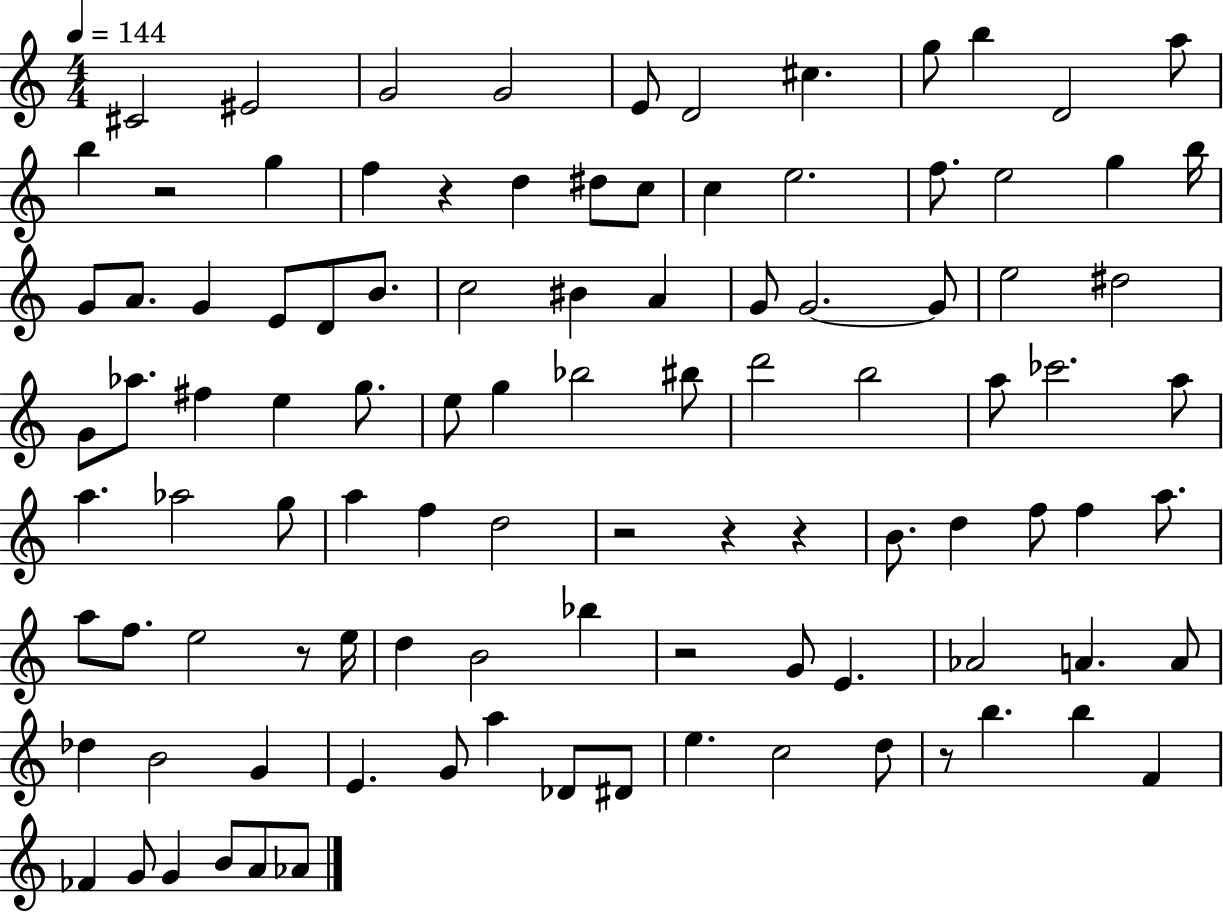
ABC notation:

X:1
T:
M:4/4
L:1/8
Q:1/4=144
K:C
^C4 ^E4 | G4 G4 | E D4 ^c3 | g b2 D4 a |
b2 z4 g2 | f2 z2 d2 ^d c | c2 e6 | f3/2 e4 g2 b/2 |
G A3/2 G2 E D B3/2 | c4 ^B2 A2 | G G6- G | e4 ^d4 |
G _a3/2 ^f2 e2 g3/2 | e g2 _b4 ^b | d'4 b4 | a _c'6 a |
a3 _a4 g | a2 f2 d4 | z4 z2 z2 | B3/2 d2 f f2 a3/2 |
a f3/2 e4 z e/2 | d2 B4 _b2 | z4 G E3 | _A4 =A3 =A |
_d2 B4 G2 | E3 G a2 _D ^D | e3 c4 d | z b3 b2 F2 |
_F2 G G2 B A _A |]